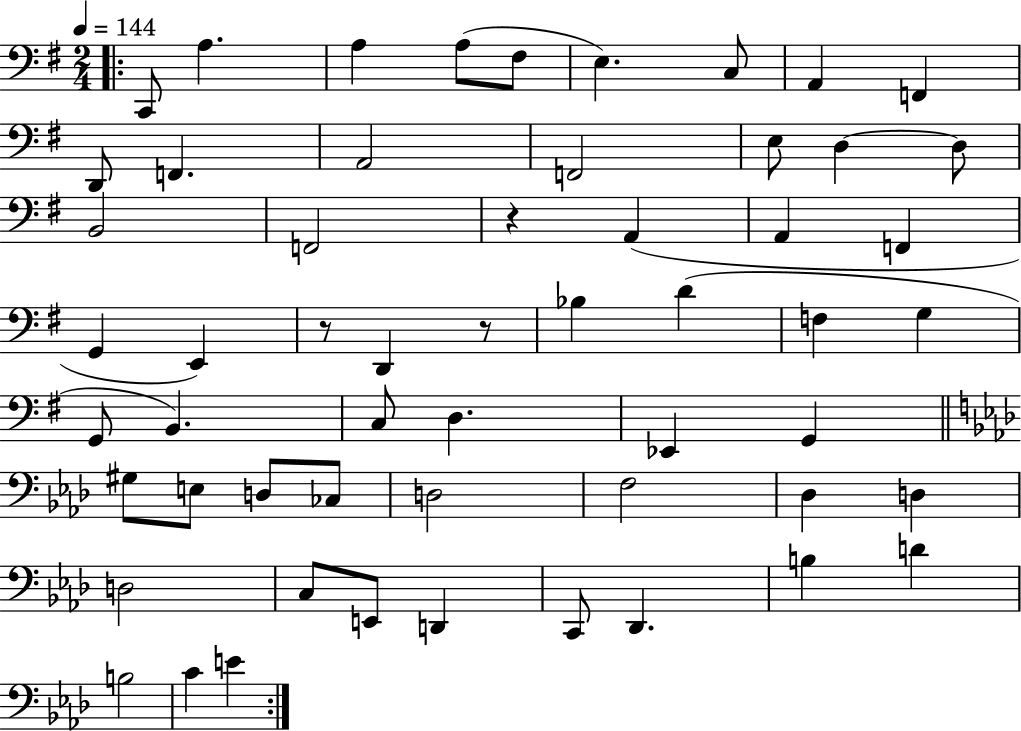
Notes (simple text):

C2/e A3/q. A3/q A3/e F#3/e E3/q. C3/e A2/q F2/q D2/e F2/q. A2/h F2/h E3/e D3/q D3/e B2/h F2/h R/q A2/q A2/q F2/q G2/q E2/q R/e D2/q R/e Bb3/q D4/q F3/q G3/q G2/e B2/q. C3/e D3/q. Eb2/q G2/q G#3/e E3/e D3/e Cb3/e D3/h F3/h Db3/q D3/q D3/h C3/e E2/e D2/q C2/e Db2/q. B3/q D4/q B3/h C4/q E4/q